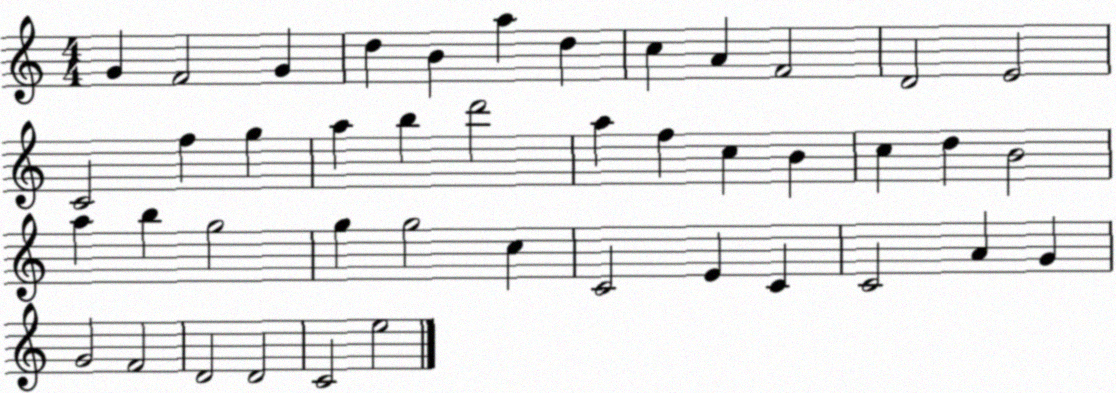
X:1
T:
M:4/4
L:1/8
K:C
G2 F4 G2 | d2 B2 a2 d2 | c2 A2 F4 | D4 E4 |
C4 f2 g2 | a2 b2 d'4 | a2 f2 c2 B2 | c2 d2 B4 |
a2 b2 g4 | g2 g4 c2 | C4 E2 C2 | C4 A2 G2 |
G4 F4 | D4 D4 | C4 e4 |]